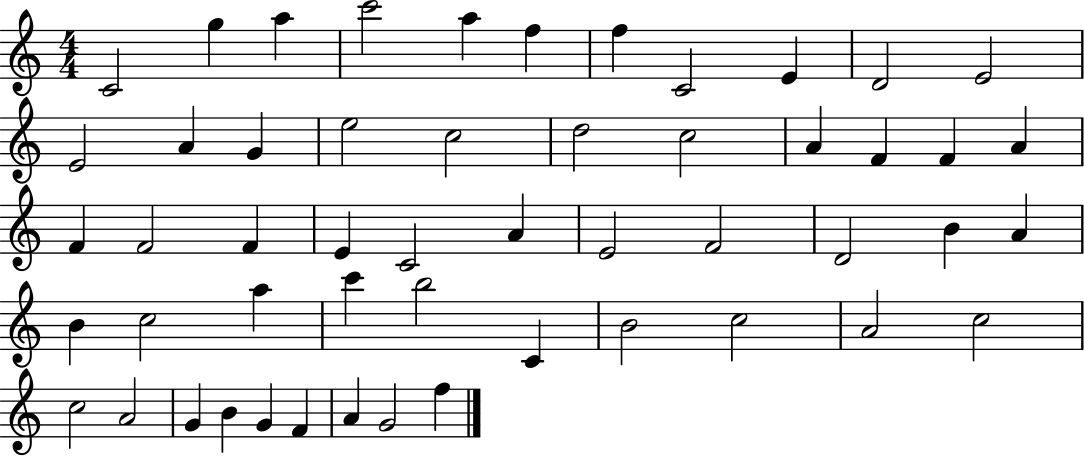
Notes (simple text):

C4/h G5/q A5/q C6/h A5/q F5/q F5/q C4/h E4/q D4/h E4/h E4/h A4/q G4/q E5/h C5/h D5/h C5/h A4/q F4/q F4/q A4/q F4/q F4/h F4/q E4/q C4/h A4/q E4/h F4/h D4/h B4/q A4/q B4/q C5/h A5/q C6/q B5/h C4/q B4/h C5/h A4/h C5/h C5/h A4/h G4/q B4/q G4/q F4/q A4/q G4/h F5/q